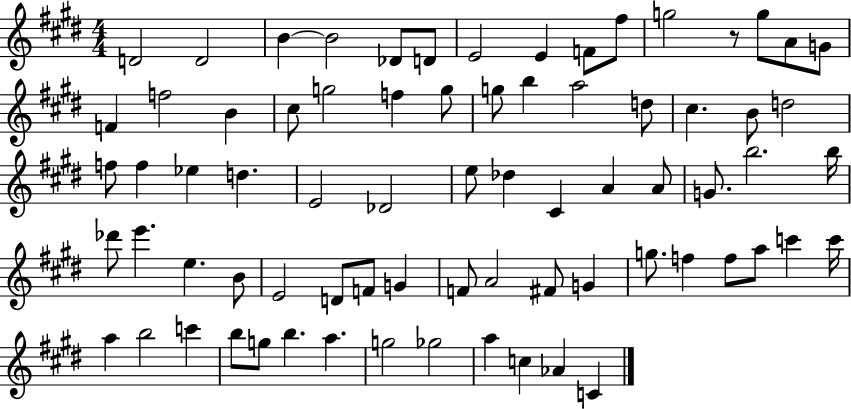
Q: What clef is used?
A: treble